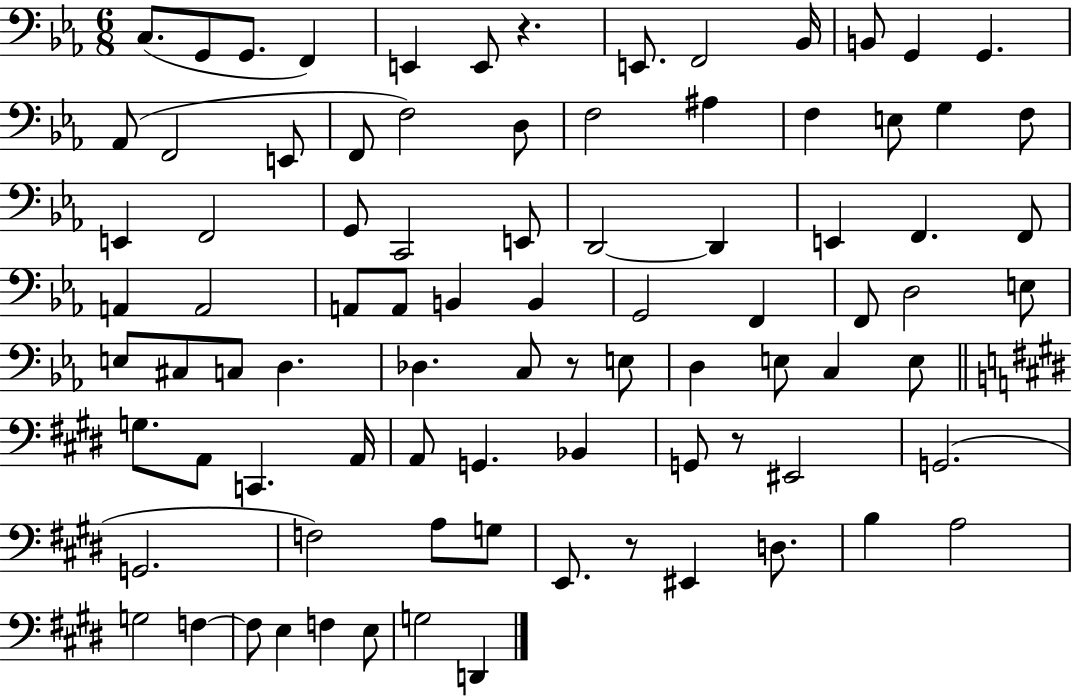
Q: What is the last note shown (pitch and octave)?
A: D2